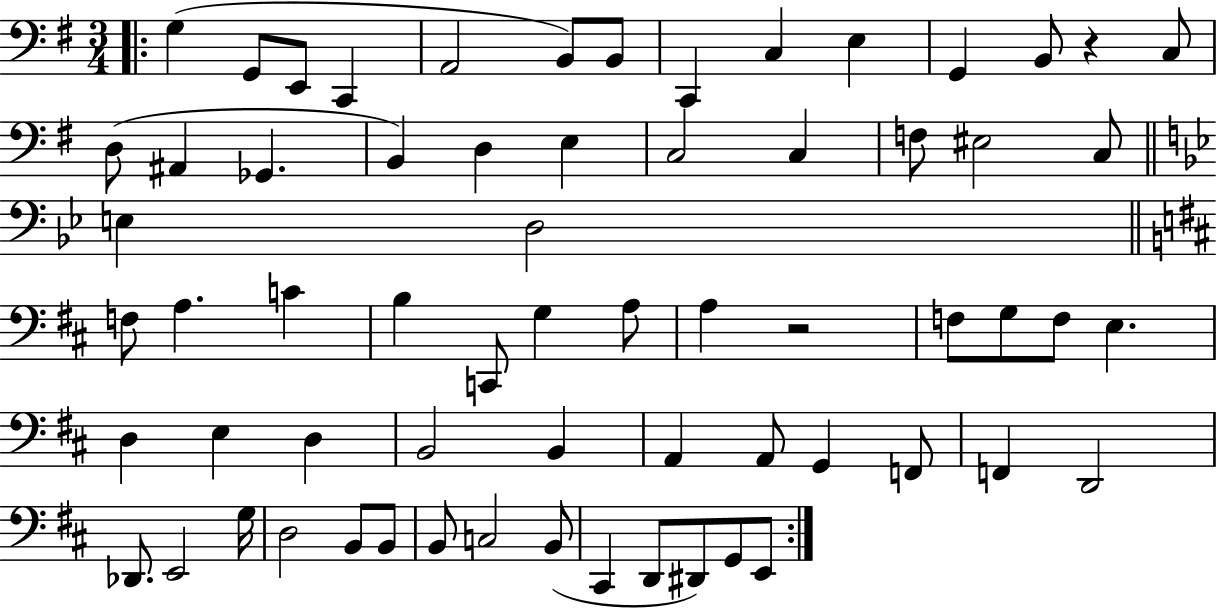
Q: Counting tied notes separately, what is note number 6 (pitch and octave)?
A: B2